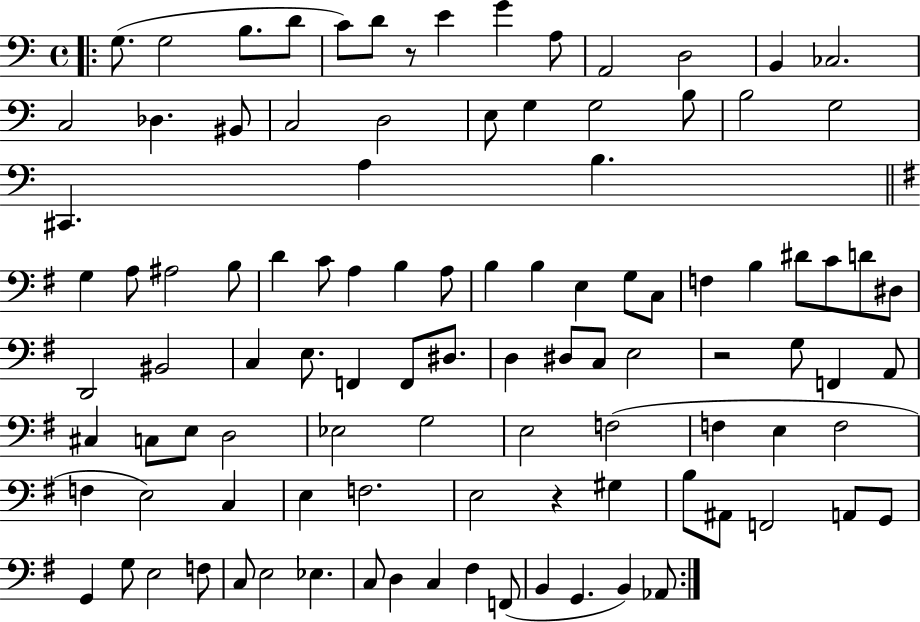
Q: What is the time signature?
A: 4/4